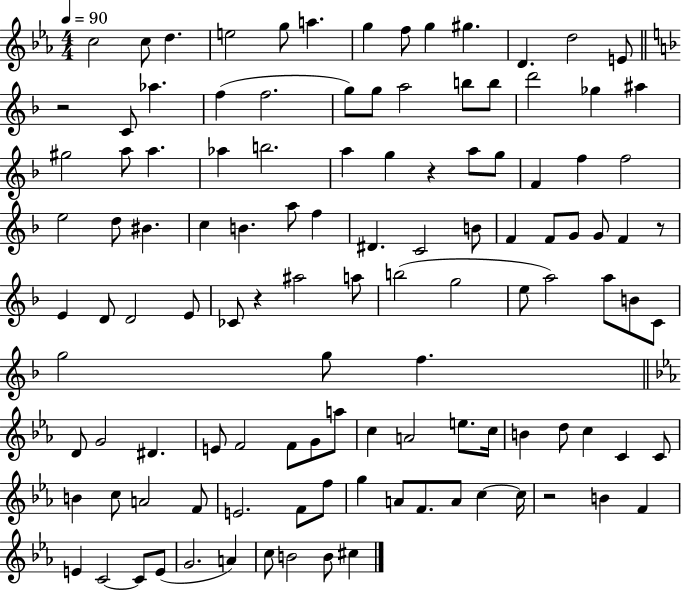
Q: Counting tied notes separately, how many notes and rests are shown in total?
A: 116